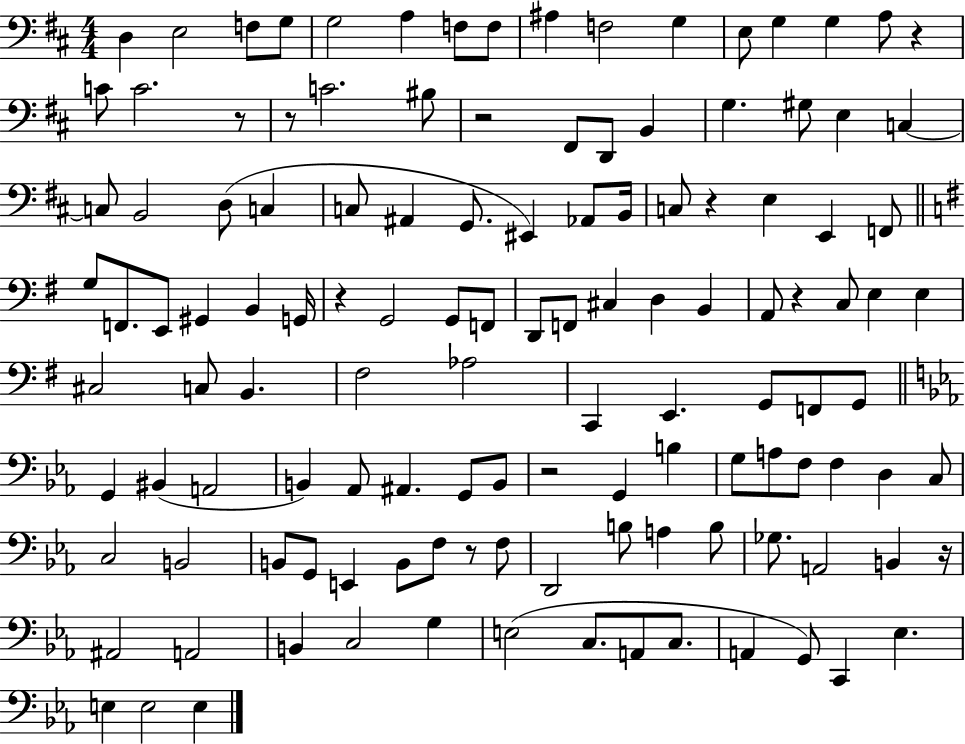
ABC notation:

X:1
T:
M:4/4
L:1/8
K:D clef=bass
D,2 E,4 =F, G, | G,4 A,2 =F, =F, | ^A,2 =F,4 G,2 | E, G,2 G,2 A, z2 |
=C =C6 z | z =C6 ^B, | z4 F,, D,, B,,2 | G,3 ^G, E,2 =C,2- |
=C, B,,4 (D, =C,2 | =C, ^A,,2 G,,3/2 ^E,,2) _A,, B,,/2 | =C, z2 E,2 E,,2 =F,, ||
K:G clef=bass
G, =F,,3/2 E,, ^G,,2 B,,2 =G,,/2 | z2 G,,4 G,, =F,, | D,, =F,, ^C,2 D,2 B,,2 | A,, z2 C, E,2 E,2 |
^C,4 =C, B,,3 | F,4 _A,4 | C,,2 E,,3 G,, =F,, G,, ||
K:Eb clef=bass
G,,2 (^B,,2 =A,,4 | =B,,2) A,, ^A,,3 G,, =B,, | z4 G,,2 =B,2 | G, =A, F, F,2 D,2 C, |
C,4 =B,,4 | =B,, G,, =E,,2 =B,, F, z F, | D,,4 =B, =A,2 =B, | _G,3/2 =A,,4 =B,,2 z/2 |
^A,,4 =A,,4 | =B,,2 C,4 G,2 | (=E,4 C,3/2 =A,, C,3/2 | =A,,2 G,,) C,,2 E,3 |
=E,2 =E,4 =E,2 |]